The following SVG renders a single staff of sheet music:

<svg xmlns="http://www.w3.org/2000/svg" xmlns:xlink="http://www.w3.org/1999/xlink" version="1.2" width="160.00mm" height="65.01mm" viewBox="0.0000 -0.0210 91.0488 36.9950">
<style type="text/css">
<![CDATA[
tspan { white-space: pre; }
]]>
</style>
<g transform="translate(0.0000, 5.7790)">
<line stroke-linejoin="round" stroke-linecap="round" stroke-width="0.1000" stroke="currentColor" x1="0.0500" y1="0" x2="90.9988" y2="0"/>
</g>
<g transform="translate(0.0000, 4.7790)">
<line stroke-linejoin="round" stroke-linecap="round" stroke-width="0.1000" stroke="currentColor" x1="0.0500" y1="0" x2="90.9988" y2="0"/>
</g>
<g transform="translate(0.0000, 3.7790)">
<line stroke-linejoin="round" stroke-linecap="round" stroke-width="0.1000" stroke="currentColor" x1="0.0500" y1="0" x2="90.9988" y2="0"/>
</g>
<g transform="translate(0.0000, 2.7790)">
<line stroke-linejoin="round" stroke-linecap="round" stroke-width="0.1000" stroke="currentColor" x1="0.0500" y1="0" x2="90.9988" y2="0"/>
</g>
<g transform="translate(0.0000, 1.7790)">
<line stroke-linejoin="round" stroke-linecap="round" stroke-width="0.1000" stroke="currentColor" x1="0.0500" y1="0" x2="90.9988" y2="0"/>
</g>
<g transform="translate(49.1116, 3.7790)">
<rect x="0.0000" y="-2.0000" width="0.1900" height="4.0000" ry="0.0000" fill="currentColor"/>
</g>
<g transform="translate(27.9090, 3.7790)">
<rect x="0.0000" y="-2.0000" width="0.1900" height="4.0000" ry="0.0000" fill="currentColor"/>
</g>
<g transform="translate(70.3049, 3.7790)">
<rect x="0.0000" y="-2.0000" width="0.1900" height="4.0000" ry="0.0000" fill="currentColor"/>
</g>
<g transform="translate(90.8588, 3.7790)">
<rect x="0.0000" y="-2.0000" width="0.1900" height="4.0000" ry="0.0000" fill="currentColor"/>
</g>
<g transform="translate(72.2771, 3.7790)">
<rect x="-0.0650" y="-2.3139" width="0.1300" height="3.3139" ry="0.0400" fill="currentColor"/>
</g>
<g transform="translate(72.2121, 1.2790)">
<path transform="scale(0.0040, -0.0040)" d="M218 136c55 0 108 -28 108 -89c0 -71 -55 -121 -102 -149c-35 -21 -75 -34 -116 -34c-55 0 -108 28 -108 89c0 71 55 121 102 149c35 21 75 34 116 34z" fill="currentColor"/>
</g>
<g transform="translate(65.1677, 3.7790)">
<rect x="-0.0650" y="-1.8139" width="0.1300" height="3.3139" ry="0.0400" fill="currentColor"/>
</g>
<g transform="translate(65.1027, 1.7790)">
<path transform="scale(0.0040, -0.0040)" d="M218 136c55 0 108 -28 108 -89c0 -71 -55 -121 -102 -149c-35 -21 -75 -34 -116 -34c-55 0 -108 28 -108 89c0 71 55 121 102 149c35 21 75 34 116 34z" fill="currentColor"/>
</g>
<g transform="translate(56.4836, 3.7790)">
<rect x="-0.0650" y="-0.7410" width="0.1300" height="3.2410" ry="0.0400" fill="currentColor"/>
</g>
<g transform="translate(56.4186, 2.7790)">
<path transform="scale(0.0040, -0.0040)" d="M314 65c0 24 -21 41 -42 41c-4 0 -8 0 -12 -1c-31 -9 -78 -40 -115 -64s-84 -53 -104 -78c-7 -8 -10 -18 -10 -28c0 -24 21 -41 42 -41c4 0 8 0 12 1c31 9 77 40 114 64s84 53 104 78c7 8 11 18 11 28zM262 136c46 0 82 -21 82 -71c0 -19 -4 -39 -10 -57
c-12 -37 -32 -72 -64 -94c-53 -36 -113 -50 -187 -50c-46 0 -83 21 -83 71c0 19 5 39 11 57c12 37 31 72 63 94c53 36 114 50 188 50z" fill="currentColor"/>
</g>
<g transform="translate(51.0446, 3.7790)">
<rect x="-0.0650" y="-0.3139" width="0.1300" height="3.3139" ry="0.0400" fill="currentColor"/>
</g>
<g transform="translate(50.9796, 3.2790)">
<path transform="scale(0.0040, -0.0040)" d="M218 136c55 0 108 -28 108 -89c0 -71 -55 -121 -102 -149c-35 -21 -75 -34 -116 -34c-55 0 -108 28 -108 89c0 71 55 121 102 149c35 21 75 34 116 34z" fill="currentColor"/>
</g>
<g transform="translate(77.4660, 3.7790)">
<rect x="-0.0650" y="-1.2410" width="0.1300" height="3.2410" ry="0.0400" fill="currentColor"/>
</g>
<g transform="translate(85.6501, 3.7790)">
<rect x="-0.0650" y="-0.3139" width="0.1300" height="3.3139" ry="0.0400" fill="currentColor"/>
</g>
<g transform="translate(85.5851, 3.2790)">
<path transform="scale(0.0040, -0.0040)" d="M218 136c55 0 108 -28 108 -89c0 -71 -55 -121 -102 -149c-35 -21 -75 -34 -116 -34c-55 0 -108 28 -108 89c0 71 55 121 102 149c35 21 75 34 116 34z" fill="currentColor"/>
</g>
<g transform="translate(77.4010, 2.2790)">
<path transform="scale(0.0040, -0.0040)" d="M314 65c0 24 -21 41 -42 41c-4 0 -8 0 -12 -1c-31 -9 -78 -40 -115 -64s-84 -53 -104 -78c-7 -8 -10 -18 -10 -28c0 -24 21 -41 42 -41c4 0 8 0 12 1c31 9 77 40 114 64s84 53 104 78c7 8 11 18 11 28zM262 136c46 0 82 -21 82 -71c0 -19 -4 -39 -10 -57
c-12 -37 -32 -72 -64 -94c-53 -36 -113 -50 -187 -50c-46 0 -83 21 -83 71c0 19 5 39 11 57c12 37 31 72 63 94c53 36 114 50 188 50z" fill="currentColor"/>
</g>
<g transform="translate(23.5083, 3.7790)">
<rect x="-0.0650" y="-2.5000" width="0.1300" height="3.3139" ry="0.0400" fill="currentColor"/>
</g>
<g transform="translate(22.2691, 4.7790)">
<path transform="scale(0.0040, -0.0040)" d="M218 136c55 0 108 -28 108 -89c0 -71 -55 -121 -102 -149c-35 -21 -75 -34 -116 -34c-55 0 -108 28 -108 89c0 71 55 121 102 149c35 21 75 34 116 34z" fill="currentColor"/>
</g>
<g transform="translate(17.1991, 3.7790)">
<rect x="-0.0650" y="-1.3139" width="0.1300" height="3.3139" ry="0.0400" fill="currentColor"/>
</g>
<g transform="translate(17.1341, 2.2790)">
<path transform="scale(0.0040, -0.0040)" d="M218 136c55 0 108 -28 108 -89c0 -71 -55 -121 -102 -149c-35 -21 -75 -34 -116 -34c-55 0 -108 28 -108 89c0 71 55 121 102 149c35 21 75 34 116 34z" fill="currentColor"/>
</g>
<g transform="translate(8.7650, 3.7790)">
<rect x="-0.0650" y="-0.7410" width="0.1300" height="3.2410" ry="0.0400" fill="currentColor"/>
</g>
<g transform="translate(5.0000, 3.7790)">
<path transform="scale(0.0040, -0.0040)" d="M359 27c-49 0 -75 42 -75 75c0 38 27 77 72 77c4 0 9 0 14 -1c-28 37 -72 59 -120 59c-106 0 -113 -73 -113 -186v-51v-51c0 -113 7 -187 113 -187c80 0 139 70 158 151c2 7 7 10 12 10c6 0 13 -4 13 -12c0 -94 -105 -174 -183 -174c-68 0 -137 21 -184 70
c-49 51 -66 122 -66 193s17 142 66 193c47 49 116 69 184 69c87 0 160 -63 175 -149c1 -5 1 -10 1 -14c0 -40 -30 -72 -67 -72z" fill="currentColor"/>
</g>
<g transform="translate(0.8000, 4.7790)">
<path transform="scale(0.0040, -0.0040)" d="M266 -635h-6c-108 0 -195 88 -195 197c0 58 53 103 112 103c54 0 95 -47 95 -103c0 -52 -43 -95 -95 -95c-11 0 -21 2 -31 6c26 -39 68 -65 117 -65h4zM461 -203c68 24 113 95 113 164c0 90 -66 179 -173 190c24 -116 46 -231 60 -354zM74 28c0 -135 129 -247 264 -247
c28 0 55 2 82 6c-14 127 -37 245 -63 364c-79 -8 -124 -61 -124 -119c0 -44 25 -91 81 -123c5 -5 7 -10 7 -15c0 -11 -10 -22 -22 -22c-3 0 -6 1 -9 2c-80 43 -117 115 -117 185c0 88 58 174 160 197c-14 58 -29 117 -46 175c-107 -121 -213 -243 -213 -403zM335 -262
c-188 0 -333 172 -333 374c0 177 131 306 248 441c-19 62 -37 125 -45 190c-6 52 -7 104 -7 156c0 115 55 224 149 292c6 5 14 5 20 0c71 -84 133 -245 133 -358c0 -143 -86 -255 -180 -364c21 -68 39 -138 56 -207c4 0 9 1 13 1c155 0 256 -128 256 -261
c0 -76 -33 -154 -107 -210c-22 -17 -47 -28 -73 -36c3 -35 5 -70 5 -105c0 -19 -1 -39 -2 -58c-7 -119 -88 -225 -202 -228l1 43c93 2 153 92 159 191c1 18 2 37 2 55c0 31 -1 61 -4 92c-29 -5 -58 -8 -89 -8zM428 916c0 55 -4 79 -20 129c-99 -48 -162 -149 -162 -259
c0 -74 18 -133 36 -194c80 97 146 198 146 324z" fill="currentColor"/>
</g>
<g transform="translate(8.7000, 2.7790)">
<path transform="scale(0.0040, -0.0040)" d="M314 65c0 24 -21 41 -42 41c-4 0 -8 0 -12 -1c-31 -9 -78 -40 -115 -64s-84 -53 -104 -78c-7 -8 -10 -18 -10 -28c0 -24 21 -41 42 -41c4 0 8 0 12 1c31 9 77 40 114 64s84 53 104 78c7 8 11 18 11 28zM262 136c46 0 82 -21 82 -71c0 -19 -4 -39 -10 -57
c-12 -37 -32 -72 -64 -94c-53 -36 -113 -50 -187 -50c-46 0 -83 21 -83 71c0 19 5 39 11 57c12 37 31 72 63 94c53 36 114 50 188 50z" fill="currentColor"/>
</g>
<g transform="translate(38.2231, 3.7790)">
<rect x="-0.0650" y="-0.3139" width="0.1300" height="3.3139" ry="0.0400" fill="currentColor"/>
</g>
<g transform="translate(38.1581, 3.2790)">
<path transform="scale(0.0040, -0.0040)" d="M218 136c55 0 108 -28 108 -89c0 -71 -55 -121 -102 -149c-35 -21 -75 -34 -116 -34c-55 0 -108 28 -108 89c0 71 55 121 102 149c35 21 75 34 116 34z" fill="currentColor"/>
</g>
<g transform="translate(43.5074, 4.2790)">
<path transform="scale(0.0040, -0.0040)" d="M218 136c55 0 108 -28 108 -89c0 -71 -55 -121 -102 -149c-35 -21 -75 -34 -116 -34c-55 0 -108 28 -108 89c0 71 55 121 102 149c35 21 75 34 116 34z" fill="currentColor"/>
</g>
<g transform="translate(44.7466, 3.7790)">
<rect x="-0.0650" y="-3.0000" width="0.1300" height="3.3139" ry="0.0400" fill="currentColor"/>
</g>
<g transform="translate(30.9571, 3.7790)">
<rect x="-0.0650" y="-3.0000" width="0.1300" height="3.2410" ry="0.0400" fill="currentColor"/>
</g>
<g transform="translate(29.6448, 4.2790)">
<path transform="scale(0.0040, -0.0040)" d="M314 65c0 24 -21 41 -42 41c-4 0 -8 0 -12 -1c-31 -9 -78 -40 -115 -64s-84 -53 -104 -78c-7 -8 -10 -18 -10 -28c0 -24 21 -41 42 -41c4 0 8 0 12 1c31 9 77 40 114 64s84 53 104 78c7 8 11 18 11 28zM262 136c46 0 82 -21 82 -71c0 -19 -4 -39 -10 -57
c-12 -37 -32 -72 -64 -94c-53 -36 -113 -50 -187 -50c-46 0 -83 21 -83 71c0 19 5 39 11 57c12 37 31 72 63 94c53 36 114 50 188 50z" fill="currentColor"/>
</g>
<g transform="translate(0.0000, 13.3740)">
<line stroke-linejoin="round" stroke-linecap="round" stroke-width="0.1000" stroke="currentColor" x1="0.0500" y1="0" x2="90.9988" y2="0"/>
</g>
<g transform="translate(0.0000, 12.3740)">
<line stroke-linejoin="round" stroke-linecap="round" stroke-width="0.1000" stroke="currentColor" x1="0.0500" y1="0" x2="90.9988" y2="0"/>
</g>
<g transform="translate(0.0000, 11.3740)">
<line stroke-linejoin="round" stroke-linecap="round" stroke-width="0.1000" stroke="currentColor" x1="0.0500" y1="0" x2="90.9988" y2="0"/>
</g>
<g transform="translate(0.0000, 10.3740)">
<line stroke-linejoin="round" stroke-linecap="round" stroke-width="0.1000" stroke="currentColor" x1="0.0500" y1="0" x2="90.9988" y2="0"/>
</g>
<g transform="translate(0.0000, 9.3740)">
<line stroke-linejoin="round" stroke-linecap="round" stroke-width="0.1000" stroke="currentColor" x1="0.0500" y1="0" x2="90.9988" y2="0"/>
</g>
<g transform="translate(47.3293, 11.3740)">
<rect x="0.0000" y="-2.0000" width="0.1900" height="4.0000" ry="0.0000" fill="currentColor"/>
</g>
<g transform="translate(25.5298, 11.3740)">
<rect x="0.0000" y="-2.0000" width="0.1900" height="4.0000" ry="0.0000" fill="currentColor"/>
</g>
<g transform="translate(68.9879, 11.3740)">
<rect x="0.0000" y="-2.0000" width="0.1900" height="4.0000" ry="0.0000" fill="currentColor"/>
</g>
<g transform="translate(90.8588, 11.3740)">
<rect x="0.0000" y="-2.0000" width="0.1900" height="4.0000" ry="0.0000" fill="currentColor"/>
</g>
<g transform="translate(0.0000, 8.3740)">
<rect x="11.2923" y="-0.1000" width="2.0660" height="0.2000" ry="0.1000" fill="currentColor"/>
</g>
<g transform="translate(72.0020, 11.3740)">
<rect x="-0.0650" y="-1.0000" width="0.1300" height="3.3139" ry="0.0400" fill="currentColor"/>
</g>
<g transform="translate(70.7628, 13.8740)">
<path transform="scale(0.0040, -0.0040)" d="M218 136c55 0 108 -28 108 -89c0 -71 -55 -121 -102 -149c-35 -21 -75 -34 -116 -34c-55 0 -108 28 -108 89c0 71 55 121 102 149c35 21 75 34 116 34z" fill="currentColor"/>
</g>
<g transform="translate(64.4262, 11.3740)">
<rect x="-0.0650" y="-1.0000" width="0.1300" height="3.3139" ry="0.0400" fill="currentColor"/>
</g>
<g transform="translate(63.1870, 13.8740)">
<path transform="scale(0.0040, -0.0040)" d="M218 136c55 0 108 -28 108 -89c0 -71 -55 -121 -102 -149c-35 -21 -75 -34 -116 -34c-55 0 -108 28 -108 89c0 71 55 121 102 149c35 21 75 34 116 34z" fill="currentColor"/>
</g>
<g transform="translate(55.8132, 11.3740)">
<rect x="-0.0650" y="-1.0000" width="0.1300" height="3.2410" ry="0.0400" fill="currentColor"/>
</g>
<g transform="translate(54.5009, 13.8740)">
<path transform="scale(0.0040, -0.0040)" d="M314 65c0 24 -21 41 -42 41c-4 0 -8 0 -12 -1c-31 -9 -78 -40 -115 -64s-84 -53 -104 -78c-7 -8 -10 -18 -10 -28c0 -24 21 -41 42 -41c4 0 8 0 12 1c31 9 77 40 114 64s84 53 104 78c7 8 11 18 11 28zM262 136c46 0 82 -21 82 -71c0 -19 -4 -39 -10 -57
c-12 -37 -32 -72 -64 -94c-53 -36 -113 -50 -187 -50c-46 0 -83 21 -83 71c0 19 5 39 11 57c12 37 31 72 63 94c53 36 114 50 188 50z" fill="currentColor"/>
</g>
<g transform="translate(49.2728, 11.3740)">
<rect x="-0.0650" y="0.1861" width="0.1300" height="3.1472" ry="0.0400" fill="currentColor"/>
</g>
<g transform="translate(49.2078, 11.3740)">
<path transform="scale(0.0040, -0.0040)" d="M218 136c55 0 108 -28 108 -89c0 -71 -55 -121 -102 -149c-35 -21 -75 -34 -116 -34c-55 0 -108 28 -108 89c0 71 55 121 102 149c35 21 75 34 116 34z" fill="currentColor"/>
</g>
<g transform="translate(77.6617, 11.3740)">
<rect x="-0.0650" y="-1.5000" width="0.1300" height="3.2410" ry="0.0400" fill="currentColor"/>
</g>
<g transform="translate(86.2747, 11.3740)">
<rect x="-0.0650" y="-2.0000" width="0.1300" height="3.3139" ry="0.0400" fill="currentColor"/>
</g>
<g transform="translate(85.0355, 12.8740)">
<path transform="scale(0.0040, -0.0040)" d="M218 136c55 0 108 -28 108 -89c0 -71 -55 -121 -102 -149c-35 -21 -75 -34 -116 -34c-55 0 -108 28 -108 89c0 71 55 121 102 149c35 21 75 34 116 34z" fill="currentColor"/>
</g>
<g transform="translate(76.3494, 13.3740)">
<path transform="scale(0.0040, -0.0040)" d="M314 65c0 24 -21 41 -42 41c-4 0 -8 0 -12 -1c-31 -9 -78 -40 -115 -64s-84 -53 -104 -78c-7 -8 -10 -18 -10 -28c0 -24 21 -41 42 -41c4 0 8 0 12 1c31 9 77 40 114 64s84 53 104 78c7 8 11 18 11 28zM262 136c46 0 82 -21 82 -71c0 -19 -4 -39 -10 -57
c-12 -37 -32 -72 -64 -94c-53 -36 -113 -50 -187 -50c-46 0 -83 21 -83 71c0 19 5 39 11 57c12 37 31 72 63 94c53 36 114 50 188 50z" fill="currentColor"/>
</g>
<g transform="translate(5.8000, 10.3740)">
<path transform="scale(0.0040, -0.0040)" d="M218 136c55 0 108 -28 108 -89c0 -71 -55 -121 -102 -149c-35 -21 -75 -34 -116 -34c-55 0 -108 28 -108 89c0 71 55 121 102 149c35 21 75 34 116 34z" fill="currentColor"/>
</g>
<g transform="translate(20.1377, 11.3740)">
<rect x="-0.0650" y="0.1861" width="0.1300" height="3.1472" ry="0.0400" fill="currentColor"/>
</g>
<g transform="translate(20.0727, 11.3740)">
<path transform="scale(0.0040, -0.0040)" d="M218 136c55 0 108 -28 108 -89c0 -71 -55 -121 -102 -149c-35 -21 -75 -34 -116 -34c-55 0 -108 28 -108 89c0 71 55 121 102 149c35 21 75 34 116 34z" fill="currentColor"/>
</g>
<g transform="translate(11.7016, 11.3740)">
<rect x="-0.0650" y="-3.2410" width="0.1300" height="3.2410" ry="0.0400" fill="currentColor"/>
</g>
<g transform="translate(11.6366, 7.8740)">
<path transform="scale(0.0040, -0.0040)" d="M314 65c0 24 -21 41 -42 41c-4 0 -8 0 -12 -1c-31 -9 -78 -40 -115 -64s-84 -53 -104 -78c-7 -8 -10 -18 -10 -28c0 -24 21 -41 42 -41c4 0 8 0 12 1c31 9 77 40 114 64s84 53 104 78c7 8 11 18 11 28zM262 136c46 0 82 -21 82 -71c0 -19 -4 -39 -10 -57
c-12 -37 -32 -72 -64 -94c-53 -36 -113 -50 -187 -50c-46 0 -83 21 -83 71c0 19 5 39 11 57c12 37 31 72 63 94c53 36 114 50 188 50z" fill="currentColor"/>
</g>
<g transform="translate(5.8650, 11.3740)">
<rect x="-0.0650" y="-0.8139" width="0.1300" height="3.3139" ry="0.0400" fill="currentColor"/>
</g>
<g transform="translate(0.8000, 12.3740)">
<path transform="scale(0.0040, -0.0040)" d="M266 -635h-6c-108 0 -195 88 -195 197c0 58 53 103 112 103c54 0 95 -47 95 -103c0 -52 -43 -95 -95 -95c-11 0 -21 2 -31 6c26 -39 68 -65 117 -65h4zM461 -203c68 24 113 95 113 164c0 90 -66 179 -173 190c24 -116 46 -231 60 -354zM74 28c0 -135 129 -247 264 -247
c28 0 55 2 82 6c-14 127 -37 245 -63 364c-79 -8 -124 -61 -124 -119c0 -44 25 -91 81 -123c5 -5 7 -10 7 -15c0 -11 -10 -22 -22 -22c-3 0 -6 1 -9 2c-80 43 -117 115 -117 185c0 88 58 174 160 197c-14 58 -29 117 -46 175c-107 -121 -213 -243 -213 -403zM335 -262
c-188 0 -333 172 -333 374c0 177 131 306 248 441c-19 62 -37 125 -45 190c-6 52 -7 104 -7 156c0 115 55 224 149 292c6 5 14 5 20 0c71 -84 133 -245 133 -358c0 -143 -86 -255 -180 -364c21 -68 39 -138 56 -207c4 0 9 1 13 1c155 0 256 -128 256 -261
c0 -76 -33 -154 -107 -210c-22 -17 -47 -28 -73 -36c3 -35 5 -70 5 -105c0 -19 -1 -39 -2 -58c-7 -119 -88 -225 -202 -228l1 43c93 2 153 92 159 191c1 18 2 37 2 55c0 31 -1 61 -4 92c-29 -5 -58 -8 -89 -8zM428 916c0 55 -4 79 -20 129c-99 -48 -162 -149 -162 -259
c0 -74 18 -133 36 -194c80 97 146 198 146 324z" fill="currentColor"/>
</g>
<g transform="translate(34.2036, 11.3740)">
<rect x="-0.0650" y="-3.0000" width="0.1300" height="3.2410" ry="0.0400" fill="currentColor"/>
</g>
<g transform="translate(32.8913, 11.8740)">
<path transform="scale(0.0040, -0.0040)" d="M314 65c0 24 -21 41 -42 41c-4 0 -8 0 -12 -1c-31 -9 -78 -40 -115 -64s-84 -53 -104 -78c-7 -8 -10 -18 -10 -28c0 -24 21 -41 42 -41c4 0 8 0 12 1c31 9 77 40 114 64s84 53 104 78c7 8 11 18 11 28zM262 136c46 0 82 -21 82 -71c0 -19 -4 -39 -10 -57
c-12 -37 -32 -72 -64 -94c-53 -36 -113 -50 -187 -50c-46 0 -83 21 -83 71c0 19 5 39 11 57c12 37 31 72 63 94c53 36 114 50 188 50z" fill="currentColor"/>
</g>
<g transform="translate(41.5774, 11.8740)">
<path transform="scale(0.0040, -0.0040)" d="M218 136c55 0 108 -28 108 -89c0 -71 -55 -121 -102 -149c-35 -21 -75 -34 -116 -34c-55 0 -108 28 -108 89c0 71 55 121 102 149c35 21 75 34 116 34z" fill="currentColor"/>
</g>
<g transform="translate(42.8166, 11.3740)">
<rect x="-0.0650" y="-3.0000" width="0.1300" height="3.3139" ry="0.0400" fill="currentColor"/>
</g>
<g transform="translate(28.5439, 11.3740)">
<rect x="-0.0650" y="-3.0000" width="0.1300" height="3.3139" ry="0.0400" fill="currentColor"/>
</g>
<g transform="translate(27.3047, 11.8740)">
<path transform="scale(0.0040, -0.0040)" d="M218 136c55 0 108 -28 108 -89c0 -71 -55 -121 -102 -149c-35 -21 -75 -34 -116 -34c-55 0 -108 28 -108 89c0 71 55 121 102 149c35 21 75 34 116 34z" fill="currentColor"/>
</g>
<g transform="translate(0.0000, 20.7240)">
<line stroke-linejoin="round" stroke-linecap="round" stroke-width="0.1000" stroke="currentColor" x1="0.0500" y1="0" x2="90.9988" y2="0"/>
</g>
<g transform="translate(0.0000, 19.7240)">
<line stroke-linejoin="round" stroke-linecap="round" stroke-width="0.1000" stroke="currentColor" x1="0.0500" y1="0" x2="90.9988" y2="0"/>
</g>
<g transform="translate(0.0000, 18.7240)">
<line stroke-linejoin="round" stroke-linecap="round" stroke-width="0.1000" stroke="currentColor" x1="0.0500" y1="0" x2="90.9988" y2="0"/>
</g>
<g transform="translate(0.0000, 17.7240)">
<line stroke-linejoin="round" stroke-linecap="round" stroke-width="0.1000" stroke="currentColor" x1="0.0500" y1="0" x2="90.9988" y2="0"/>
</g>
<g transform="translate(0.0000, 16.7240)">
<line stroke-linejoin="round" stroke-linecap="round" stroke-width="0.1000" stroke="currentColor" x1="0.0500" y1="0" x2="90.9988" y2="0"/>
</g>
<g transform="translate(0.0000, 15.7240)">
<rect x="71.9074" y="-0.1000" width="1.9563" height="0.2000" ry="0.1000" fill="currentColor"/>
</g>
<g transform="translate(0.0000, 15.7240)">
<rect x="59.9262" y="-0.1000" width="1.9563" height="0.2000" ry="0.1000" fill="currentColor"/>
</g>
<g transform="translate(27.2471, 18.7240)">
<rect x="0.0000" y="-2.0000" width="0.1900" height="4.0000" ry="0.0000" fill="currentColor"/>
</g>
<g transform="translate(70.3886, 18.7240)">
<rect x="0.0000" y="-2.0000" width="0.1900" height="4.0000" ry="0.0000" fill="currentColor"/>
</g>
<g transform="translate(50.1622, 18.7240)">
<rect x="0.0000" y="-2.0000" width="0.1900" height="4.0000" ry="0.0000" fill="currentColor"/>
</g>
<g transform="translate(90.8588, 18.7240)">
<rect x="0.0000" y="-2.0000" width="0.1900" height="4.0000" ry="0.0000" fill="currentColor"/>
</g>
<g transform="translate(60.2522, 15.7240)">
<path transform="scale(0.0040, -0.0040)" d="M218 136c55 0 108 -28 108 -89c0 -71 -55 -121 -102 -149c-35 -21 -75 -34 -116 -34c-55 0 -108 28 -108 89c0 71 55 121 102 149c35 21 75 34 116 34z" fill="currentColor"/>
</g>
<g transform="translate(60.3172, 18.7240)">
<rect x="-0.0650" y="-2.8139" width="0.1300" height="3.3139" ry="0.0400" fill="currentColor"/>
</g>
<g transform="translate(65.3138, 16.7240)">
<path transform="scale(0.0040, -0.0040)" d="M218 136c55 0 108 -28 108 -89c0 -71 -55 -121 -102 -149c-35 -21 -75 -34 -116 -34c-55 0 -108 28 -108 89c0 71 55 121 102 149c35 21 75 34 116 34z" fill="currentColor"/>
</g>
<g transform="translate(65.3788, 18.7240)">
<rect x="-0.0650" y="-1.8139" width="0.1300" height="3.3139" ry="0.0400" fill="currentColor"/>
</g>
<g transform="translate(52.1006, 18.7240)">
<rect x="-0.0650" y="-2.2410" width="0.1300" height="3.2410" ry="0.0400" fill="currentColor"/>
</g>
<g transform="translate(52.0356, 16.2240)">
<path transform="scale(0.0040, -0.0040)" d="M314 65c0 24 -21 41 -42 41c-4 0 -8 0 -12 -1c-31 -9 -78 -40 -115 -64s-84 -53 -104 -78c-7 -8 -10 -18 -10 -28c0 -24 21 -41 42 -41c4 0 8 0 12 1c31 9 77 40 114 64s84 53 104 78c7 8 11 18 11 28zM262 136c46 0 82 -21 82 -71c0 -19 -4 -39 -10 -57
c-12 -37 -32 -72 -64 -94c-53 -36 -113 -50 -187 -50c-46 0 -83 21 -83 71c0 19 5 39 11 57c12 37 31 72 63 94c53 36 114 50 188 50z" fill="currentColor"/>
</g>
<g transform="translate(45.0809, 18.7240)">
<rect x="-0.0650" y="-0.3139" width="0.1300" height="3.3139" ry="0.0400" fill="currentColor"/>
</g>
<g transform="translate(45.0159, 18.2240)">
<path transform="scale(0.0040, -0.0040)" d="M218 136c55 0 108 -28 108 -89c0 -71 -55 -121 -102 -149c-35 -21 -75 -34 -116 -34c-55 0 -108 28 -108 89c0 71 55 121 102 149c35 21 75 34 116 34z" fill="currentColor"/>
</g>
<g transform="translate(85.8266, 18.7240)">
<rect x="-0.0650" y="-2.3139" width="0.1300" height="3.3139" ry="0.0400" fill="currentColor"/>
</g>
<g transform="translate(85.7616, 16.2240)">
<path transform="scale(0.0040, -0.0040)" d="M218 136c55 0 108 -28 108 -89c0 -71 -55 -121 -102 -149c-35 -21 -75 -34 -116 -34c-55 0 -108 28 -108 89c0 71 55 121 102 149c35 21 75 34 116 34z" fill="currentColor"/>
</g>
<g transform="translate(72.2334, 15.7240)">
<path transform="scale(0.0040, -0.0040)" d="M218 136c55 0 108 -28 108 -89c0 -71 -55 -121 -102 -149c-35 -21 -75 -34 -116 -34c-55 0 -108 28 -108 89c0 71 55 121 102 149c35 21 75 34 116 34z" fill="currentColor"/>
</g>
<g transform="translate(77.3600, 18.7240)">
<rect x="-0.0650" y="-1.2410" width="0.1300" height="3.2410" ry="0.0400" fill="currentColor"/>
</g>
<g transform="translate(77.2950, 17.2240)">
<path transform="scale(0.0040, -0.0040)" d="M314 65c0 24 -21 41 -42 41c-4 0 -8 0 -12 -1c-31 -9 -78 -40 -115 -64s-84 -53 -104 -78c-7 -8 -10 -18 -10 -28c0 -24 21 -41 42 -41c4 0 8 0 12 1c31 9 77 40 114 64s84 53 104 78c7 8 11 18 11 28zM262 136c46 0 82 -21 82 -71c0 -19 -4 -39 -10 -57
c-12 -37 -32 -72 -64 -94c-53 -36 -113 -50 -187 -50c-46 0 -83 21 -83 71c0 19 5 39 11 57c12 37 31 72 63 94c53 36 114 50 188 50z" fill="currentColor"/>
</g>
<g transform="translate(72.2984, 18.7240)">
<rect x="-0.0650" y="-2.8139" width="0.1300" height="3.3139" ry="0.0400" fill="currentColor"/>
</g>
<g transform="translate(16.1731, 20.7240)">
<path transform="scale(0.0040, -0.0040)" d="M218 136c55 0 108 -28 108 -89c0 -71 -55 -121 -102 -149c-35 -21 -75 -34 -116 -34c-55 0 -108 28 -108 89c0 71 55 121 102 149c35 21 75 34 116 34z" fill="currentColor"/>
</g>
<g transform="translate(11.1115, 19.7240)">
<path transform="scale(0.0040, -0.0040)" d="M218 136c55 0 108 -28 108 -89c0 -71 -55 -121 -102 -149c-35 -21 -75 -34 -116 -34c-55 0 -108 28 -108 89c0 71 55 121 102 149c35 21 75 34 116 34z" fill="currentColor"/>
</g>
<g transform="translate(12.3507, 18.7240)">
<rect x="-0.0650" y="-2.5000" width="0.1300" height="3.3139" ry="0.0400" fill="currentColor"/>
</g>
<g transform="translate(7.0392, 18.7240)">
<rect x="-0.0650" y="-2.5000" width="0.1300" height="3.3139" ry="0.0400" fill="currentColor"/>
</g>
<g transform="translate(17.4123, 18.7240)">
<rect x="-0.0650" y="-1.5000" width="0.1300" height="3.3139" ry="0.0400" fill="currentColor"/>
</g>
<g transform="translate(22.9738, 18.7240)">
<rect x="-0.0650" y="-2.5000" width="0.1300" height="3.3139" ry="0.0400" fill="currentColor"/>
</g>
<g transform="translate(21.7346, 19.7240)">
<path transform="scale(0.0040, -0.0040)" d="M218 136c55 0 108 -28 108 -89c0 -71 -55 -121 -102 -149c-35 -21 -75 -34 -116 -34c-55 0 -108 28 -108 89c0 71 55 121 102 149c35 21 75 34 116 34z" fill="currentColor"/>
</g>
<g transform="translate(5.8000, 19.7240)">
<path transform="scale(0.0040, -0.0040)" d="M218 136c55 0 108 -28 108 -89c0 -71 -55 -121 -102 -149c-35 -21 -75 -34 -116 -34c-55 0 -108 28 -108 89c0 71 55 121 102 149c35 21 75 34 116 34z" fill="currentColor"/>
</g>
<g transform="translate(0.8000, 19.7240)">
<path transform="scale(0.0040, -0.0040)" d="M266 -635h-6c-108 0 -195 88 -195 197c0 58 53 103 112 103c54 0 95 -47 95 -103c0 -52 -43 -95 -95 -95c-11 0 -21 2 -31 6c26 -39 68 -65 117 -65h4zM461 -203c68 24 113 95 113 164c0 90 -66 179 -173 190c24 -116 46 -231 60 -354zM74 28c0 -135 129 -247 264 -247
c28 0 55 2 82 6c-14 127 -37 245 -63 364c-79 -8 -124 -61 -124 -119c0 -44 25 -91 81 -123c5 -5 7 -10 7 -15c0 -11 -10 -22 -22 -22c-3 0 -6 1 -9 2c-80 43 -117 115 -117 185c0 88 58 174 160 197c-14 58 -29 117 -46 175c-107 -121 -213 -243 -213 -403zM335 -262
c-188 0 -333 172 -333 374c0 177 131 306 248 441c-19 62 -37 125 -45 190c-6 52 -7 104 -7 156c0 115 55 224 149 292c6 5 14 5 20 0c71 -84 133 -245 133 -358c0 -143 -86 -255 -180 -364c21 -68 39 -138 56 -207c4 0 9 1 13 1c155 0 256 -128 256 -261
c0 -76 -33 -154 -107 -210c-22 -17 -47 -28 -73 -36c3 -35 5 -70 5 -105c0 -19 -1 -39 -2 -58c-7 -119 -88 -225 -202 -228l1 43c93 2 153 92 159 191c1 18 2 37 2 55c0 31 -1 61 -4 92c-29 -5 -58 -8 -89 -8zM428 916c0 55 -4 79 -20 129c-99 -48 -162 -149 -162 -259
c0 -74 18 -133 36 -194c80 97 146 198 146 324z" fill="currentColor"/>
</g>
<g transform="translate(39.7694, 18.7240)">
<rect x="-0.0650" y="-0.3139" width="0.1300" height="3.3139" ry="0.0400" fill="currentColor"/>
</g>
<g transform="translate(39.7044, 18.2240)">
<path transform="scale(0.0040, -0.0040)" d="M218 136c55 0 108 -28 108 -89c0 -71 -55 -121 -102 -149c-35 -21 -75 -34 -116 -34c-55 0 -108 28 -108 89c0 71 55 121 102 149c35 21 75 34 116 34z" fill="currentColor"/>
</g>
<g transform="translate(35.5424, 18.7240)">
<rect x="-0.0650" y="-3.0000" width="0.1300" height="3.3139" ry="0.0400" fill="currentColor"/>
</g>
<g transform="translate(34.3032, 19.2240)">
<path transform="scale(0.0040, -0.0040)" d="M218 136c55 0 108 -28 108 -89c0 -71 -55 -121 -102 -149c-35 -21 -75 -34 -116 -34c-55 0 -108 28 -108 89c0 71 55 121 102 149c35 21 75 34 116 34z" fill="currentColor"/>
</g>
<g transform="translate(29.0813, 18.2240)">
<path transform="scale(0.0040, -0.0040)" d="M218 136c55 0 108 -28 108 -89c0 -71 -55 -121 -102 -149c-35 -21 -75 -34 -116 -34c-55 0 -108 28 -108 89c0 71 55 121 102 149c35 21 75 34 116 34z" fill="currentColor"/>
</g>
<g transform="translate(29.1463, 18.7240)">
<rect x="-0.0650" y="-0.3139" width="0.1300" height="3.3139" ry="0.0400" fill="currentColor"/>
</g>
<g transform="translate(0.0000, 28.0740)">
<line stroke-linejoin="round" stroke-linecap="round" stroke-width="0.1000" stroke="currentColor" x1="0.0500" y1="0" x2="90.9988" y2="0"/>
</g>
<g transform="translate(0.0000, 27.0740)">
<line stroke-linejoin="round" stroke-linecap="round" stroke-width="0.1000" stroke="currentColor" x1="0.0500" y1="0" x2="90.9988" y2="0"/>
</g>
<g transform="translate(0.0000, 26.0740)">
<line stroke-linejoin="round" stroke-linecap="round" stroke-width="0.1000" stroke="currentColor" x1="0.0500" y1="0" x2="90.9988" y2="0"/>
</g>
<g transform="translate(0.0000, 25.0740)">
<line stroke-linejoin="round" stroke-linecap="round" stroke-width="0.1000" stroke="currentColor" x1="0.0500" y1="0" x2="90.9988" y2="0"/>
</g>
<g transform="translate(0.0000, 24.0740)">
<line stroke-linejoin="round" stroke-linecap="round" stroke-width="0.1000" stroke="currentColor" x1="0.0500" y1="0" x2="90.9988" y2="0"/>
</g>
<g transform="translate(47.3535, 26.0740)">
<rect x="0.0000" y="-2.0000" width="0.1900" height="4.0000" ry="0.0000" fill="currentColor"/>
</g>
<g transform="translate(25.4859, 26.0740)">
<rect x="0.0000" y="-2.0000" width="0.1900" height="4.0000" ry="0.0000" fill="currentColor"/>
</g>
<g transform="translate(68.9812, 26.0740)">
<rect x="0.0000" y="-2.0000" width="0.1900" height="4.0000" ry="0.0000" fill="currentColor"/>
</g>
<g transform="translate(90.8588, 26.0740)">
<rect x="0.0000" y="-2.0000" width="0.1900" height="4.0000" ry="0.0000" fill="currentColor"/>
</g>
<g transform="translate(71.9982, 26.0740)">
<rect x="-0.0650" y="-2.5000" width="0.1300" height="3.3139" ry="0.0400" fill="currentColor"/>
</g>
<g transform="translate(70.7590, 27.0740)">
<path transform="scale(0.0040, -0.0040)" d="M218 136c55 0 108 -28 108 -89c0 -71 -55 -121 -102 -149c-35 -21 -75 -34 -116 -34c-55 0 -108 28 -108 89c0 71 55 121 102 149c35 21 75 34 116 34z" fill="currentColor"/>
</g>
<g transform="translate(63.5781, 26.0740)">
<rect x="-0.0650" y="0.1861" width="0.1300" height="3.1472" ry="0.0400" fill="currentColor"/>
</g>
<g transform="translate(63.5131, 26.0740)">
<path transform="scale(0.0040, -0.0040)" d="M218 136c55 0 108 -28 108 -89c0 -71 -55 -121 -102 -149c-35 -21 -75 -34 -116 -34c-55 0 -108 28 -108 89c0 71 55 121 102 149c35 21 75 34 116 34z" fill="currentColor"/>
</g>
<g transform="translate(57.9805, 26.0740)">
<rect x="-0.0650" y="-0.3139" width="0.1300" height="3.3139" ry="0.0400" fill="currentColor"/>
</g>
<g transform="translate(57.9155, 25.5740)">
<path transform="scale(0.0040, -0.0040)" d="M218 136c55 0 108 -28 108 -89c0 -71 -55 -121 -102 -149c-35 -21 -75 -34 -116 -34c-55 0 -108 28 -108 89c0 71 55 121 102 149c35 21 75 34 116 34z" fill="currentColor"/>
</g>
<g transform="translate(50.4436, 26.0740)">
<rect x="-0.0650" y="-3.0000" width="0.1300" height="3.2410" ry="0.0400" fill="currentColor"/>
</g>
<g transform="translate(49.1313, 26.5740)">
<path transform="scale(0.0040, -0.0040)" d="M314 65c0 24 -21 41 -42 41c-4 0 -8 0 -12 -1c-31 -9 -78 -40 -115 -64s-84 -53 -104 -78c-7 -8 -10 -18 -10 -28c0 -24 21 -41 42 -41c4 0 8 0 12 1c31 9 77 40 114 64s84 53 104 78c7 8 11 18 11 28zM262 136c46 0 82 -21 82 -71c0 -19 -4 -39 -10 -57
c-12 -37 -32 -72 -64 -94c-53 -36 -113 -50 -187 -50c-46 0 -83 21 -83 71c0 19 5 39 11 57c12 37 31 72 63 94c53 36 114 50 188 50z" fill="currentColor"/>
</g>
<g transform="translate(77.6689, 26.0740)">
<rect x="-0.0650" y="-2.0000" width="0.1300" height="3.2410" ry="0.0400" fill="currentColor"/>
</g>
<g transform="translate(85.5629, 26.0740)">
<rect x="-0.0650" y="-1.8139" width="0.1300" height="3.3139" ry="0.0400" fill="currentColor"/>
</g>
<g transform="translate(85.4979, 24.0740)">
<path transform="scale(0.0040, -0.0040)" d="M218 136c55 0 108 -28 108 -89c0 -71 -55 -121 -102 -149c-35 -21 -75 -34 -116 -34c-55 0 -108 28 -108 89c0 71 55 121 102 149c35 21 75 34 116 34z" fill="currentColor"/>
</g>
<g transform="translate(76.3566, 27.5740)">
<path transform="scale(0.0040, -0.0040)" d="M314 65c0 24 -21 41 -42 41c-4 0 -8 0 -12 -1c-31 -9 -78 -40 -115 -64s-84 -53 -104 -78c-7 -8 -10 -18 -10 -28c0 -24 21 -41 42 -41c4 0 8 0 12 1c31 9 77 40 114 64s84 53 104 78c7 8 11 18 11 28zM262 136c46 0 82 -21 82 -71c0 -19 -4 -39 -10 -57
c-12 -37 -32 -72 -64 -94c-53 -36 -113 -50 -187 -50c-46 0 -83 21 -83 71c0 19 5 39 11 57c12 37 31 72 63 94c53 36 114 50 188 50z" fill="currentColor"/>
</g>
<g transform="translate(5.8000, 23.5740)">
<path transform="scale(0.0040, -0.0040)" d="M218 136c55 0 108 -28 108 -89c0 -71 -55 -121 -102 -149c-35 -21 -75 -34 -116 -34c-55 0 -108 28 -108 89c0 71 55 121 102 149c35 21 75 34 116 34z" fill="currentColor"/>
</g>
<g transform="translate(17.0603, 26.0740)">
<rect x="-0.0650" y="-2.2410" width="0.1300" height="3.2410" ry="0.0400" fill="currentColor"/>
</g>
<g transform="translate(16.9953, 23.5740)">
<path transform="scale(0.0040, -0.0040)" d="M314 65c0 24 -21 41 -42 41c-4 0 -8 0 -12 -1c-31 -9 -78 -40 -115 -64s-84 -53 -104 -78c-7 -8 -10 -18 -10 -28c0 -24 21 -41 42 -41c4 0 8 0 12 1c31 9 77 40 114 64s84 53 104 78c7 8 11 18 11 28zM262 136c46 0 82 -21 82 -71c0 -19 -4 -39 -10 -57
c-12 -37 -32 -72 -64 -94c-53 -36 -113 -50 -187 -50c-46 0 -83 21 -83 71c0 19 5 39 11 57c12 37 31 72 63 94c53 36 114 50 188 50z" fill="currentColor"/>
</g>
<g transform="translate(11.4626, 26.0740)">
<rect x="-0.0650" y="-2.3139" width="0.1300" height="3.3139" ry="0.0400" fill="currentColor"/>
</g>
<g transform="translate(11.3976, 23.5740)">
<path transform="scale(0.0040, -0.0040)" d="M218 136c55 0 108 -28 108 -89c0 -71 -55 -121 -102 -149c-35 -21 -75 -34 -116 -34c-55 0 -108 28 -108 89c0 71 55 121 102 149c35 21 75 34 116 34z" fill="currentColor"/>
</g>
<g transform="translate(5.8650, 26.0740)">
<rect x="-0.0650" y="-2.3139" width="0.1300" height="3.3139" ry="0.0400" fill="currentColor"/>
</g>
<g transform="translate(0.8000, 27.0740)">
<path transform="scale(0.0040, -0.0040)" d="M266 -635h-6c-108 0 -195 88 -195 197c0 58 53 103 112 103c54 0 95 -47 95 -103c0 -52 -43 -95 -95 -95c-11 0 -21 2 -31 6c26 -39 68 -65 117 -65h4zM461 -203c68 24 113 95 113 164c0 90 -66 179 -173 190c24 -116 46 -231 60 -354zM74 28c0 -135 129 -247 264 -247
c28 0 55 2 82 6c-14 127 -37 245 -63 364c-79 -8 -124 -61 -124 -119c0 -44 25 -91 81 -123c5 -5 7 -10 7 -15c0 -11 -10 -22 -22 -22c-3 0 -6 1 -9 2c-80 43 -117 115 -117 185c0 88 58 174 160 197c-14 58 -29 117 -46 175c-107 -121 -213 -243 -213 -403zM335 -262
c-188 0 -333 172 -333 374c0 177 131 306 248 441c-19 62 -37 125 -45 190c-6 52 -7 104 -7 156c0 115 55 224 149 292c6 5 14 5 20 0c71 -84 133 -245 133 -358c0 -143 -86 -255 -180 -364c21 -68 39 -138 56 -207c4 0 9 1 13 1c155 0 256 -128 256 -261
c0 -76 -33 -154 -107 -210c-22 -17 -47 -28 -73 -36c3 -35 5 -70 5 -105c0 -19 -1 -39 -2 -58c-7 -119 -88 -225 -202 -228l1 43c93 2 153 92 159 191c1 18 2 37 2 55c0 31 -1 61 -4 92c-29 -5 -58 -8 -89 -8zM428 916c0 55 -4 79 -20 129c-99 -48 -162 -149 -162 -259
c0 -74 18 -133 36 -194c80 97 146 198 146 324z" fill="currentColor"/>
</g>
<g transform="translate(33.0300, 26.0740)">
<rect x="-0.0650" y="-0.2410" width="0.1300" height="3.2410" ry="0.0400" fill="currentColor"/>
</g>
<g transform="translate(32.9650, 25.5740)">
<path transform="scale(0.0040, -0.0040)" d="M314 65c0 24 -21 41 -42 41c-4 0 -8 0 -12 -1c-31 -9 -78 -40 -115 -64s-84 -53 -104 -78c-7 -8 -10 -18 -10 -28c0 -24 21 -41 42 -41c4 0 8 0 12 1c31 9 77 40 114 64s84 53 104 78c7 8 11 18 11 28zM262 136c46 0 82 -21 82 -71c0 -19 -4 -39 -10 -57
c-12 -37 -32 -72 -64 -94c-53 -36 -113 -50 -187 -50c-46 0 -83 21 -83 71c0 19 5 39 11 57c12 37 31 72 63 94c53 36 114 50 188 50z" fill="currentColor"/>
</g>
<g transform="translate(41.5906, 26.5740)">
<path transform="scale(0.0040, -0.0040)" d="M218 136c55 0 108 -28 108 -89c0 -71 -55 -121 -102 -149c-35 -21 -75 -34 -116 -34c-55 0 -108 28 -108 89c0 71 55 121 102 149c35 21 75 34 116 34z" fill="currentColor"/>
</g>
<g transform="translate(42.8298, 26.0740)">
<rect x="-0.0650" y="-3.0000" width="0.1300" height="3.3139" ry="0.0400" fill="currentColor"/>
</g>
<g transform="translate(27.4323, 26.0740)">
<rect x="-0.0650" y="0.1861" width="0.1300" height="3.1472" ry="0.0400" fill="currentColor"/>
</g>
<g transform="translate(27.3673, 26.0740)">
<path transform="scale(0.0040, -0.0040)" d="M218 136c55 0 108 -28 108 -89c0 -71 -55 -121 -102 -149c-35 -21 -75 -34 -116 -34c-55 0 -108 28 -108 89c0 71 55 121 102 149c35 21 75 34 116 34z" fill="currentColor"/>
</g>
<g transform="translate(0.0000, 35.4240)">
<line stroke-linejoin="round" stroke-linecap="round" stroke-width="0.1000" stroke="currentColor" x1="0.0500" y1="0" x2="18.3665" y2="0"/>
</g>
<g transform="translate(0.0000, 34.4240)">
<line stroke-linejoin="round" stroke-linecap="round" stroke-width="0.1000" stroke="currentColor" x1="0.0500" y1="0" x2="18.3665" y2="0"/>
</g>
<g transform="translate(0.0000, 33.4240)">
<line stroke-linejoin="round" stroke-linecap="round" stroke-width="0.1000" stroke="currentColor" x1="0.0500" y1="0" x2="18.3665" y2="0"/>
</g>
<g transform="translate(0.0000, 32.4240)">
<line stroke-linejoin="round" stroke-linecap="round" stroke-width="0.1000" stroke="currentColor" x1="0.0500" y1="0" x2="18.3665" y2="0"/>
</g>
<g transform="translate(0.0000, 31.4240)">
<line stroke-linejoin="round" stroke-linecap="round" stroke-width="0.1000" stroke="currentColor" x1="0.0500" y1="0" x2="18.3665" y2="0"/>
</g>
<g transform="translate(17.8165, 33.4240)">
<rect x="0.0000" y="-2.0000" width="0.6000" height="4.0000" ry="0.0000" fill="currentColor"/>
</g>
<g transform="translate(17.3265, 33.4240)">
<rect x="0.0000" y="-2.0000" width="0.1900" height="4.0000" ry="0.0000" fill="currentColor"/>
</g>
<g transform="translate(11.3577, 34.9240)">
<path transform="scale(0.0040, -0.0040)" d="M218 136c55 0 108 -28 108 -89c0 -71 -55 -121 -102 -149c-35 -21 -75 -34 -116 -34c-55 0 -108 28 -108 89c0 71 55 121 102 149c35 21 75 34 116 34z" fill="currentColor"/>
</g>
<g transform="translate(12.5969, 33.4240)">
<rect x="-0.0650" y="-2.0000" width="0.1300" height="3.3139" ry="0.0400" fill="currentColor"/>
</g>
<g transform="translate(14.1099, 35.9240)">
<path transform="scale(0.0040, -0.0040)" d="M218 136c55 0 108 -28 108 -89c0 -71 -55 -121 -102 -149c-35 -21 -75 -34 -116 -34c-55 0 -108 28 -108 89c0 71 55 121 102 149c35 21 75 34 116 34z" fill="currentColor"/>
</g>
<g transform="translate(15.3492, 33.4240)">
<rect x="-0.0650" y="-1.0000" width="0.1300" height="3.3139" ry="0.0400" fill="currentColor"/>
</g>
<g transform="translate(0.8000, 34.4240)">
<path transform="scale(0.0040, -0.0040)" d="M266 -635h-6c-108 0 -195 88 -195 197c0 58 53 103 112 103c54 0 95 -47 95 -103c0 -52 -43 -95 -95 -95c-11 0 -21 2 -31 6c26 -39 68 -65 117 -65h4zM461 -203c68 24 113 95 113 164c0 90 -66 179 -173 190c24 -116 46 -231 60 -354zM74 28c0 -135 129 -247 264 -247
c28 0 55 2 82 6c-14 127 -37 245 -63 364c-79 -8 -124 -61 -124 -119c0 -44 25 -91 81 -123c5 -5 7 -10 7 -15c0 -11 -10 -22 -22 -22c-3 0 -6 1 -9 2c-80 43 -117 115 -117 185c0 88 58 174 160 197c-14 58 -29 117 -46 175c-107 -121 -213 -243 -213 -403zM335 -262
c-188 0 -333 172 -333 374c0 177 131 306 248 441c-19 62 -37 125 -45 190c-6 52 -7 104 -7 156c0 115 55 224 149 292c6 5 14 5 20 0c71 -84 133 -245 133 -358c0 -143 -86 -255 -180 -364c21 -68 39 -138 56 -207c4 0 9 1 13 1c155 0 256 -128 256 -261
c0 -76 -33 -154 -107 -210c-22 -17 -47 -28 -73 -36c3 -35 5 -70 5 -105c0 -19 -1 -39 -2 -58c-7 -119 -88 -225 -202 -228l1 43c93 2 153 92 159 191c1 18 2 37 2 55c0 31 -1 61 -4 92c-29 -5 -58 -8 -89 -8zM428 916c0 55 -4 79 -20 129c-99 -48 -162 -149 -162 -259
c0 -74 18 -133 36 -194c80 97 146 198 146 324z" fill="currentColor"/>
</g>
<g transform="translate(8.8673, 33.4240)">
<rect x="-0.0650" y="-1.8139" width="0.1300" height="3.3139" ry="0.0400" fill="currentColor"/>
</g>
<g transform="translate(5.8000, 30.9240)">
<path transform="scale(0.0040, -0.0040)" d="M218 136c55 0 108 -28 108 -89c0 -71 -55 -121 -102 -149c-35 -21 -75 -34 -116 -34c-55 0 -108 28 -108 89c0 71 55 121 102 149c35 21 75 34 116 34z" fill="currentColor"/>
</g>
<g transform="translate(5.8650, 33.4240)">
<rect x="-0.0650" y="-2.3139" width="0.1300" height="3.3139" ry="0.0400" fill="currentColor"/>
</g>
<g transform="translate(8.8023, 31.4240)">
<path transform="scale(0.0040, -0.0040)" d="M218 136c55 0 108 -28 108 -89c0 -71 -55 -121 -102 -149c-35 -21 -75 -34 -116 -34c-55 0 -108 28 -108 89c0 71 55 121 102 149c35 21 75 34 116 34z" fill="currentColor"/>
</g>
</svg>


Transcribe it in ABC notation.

X:1
T:
M:C
L:1/8
K:C
d4 e2 G2 | A4 c2 A2 | c2 d4 f2 | g2 e4 c2 |
d2 b4 B2 | A2 A4 A2 | B2 D4 D2 | D2 E4 F2 |
G2 G2 E2 G2 | c2 A2 c2 c2 | g4 a2 f2 | a2 e4 g2 |
g2 g2 g4 | B2 c4 A2 | A4 c2 B2 | G2 F4 f2 |
g2 f2 F2 D2 |]